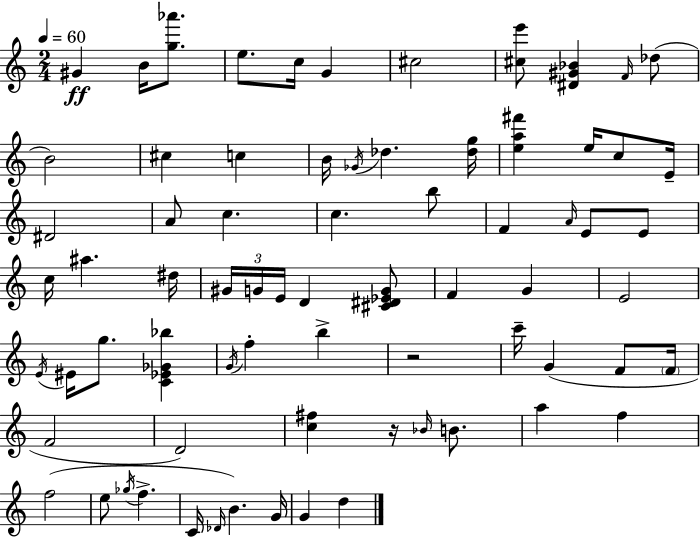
X:1
T:
M:2/4
L:1/8
Q:1/4=60
K:C
!ff!^G2 B/2 [=g_a']3/2 | e3/2 c/2 G2 | ^c4 | [^ce'] [^D^G_B]2 {F/2} (_d |
B4) | ^c2 =c2 | B/2 {/_G/2} _d3 [_d=g]/2 | [ea^f']2 e/2 c !tenuto!E/2 |
^D4 | A c3 | c3 b | F2 {A/2} E E |
c/2 ^a3 ^d/2 | (3^G/2 =G/2 E/2 D2 [^C^D_E=G] | F2 G2 | E4 |
{/E/2} ^E/2 g3/2 [C_E_G_b]2 | {/G/2} .f2 !accent!b2 | z4 | !tenuto!c'/2 (G2 F F/2 |
F4 | D4) | [c^f]2 z/2 {_B/2} =B3/2 | a2 f2 |
(f4 | e {/_g/2} !accent!f3 | C/2 {_D/2} B3) G/2 | G2 d2 |]